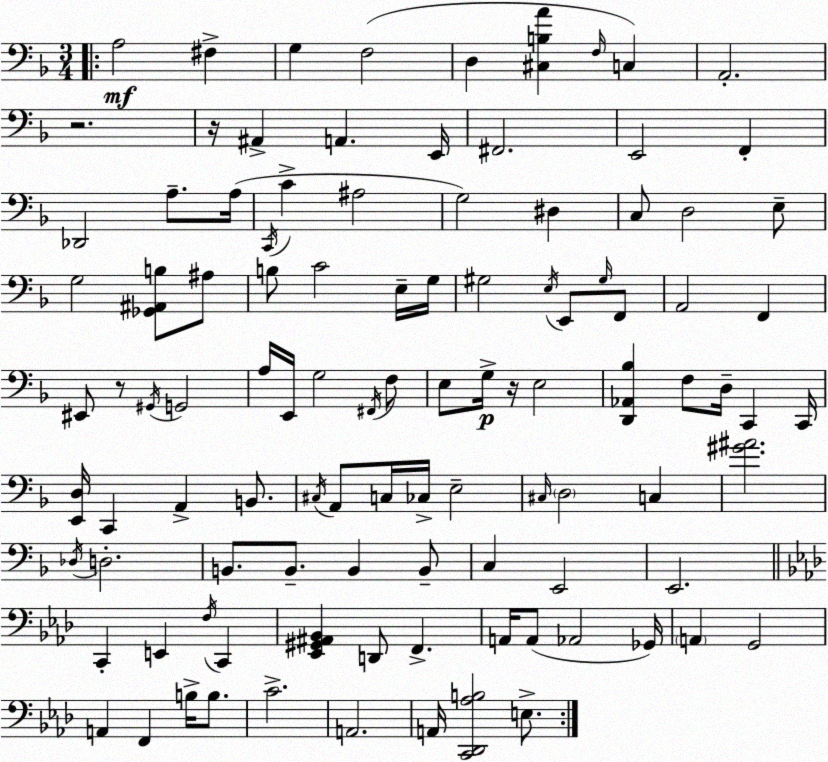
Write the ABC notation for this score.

X:1
T:
M:3/4
L:1/8
K:F clef=bass
|: !mf!A,4 !accent!^F,2 | G,2 (F,4 | D,2 [^C,=B,A]2 {F,/2} =C,2) | .A,,6 |
z6 | z/2 !accent!^A,,2 =A,,3 E,,/2 | ^F,,6 | E,,4 .F,,2 |
_D,,4 !tenuto!A,3/2 (A,/2 | {/C,,/2} !accent!C2 ^A,4 | G,4) ^D,2 | C, D,4 !tenuto!E, |
G,4 [_G,,^A,,=B,] ^A, | =B, C4 !tenuto!E,/2 G,/2 | ^G,4 {/E,/2} E,, {^G,/2} F,, | A,,4 F,,2 |
^E,, z {/^G,,/2} =G,,4 | A,/2 E,,/2 G,4 {/^F,,/2} =F, | E, !p!!accent!G,/2 z/2 E,4 | [D,,_A,,B,]2 F, !tenuto!D,/2 C,,2 C,,/2 |
[E,,D,]/2 C,,2 !accent!A,,2 =B,,3/2 | {/^C,/2} A,, =C,/2 !accent!_C,/2 !tenuto!E,4 | {^C,/2} D,4 =C,2 | [^G^A]6 |
{/_D,/2} .=D,6 | =B,,3/2 !tenuto!=B,,3/2 =B,,2 !tenuto!=B,, | C,2 E,,4 | E,,6 ||
K:Fm clef=bass
.C,,2 =E,,2 {/F,/2} C,,2 | [E,,^G,,^A,,B,,]2 =D,, !accent!F,,3 | =A,,/2 (=A,, _A,,4 _G,,/2) | =A,,2 G,,4 |
=A,,2 F,,2 !accent!=B,/2 =B,3/2 | !accent!C6 | =A,,6 | =A,,/2 [C,,D,,_A,=B,]4 !accent!=E,3/2 :|